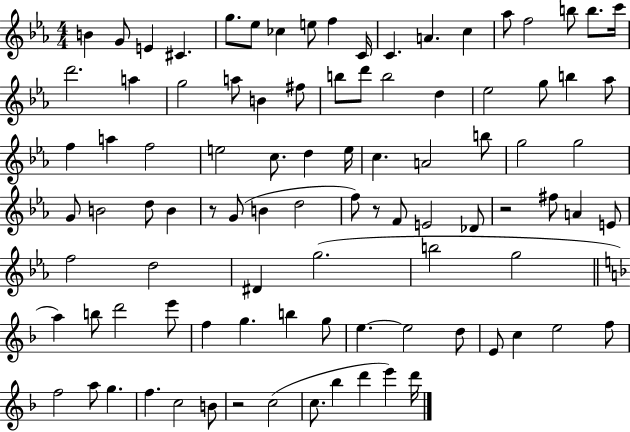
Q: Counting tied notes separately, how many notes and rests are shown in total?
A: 95